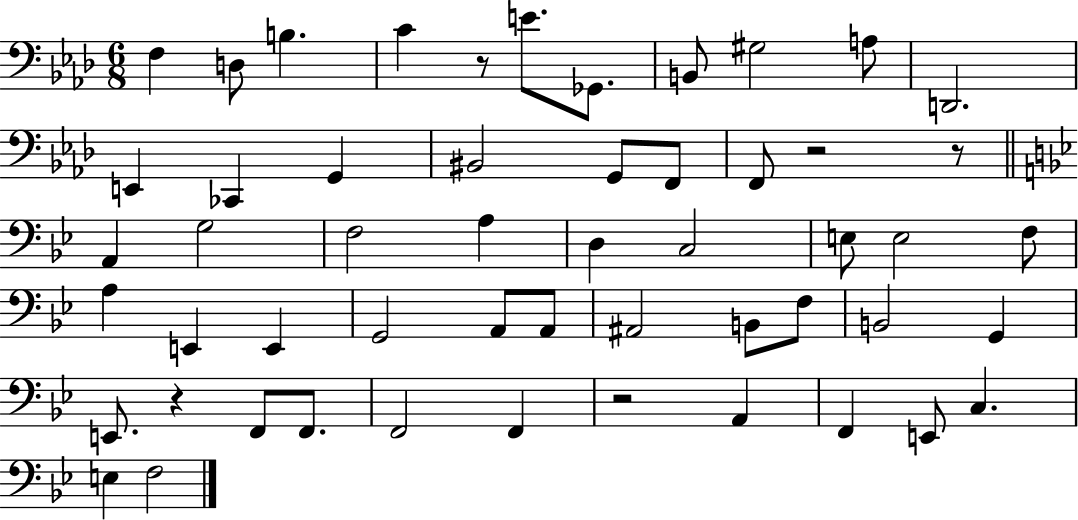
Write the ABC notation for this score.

X:1
T:
M:6/8
L:1/8
K:Ab clef=bass
F,2 =D, =B,3 | C2 z =E3/2 _G,,3/2 | =B,, ^G,4 =A, | =D,,6 |
=E,,2 _C,,2 G,,2 | ^B,,4 G,, F,, | F,, z4 z ||
K:Bb clef=bass
A,,2 G,4 | F,4 A,2 | D,2 C,4 | =E, =E,4 F, |
A,2 =E,,2 =E,,2 | G,,4 A,, A,, | ^A,,4 =B,, F, | =B,,4 G,,2 |
=E,,3/2 z2 F,, F,,3/2 | F,,4 F,,2 | z4 A,,2 | F,,2 =E,, C,3 |
=E,2 F,4 |]